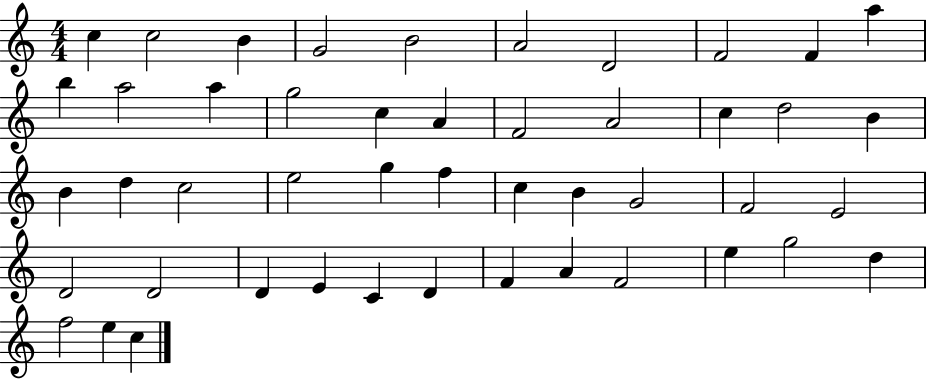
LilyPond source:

{
  \clef treble
  \numericTimeSignature
  \time 4/4
  \key c \major
  c''4 c''2 b'4 | g'2 b'2 | a'2 d'2 | f'2 f'4 a''4 | \break b''4 a''2 a''4 | g''2 c''4 a'4 | f'2 a'2 | c''4 d''2 b'4 | \break b'4 d''4 c''2 | e''2 g''4 f''4 | c''4 b'4 g'2 | f'2 e'2 | \break d'2 d'2 | d'4 e'4 c'4 d'4 | f'4 a'4 f'2 | e''4 g''2 d''4 | \break f''2 e''4 c''4 | \bar "|."
}